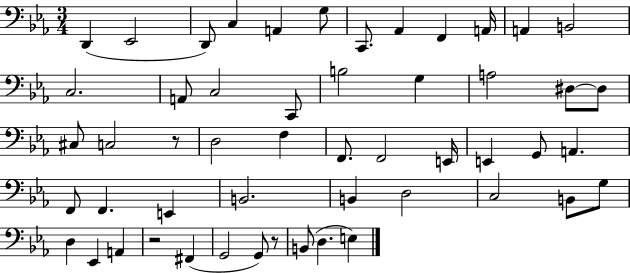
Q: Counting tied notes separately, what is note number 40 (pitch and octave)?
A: G3